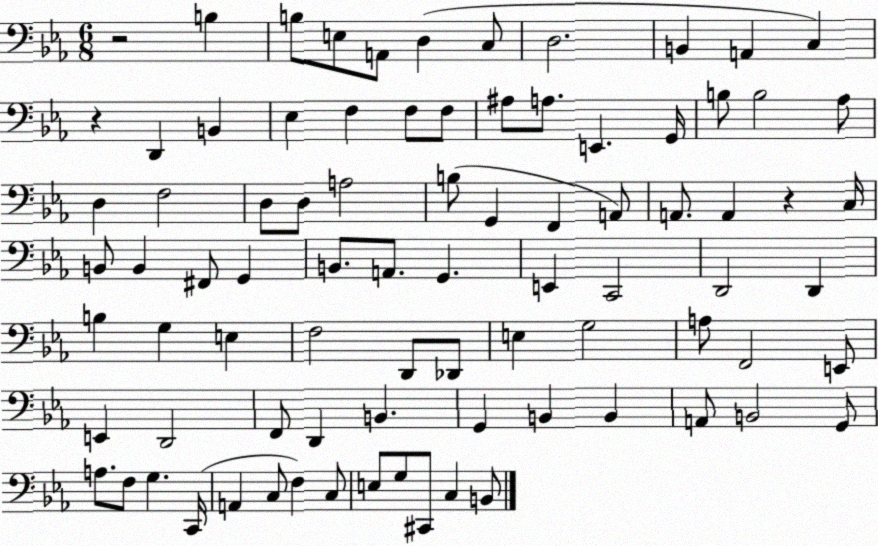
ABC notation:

X:1
T:
M:6/8
L:1/8
K:Eb clef=bass
z4 =B,2 | =B, =E, =A,, (D,2 C, | D,6 | =B,,2 =A,,2 C,2) |
z2 D,,2 =B,,2 | E,2 F,2 F, F, | ^A, =A,3/2 =E,,3 G,,/2 | =B, =B,4 A, |
D,2 F,4 | D, D, =A,4 | (=B, G,,2 F,,2 =A,,) | =A,,3/2 =A,,2 z2 C,/2 |
=B,, =B,,2 ^F,, G,,2 | =B,,3/2 =A,,3/2 G,,3 | =E,,2 C,,4 | D,,4 D,,2 |
=B,2 G,2 =E,2 | F,4 D,, _D,, | =E,2 G,4 | =A, F,,4 =E,, |
=E,,2 D,,4 | F,, D,,2 =B,,3 | G,,2 =B,,2 =B,,2 | =A,, =B,,4 G,, |
=A,3/2 F, G,3 (C,,/2 | =A,,2 C, F,2) C, | =E, G, ^C,, =C,2 =B,, |]